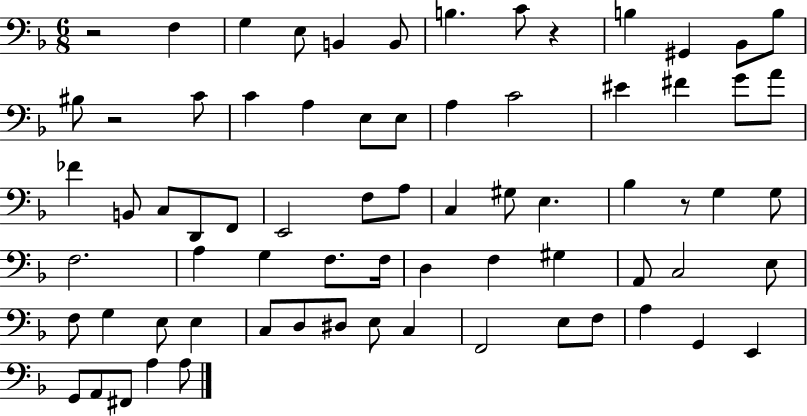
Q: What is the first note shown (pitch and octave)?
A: F3